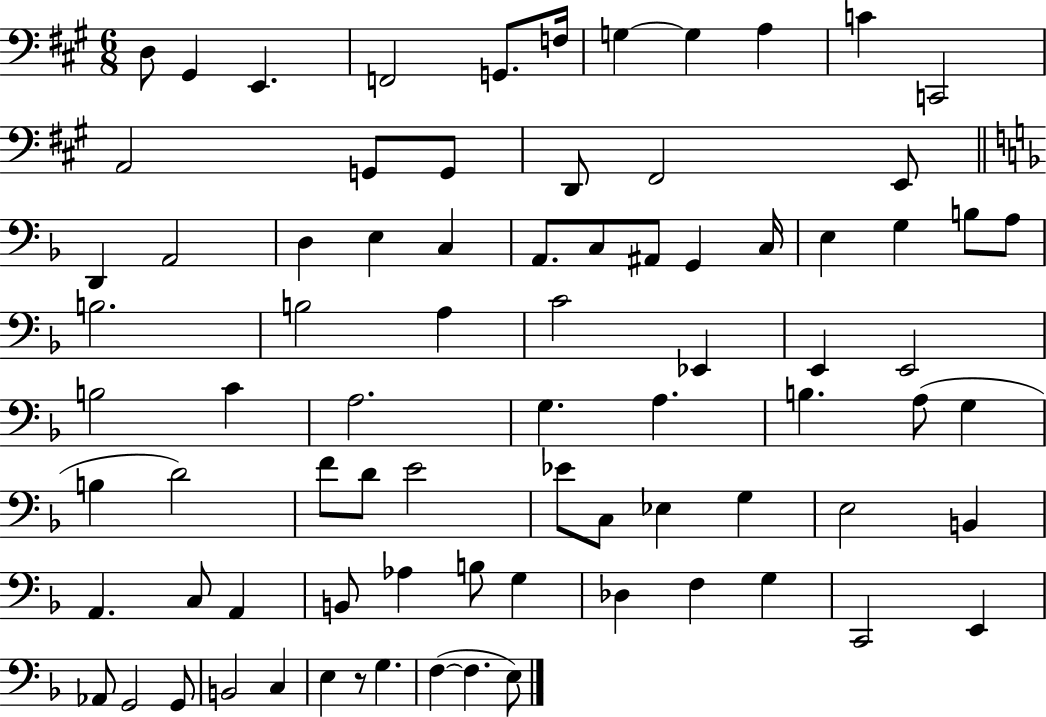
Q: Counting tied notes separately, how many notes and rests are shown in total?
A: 80